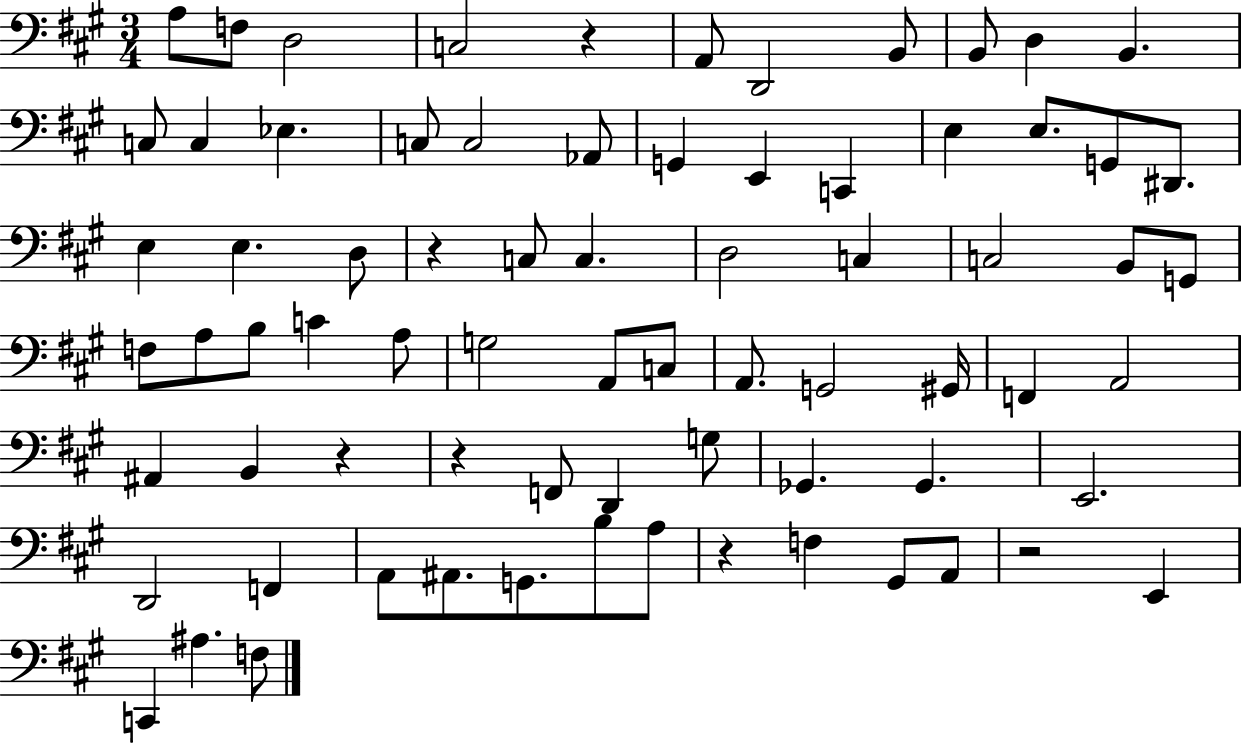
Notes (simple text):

A3/e F3/e D3/h C3/h R/q A2/e D2/h B2/e B2/e D3/q B2/q. C3/e C3/q Eb3/q. C3/e C3/h Ab2/e G2/q E2/q C2/q E3/q E3/e. G2/e D#2/e. E3/q E3/q. D3/e R/q C3/e C3/q. D3/h C3/q C3/h B2/e G2/e F3/e A3/e B3/e C4/q A3/e G3/h A2/e C3/e A2/e. G2/h G#2/s F2/q A2/h A#2/q B2/q R/q R/q F2/e D2/q G3/e Gb2/q. Gb2/q. E2/h. D2/h F2/q A2/e A#2/e. G2/e. B3/e A3/e R/q F3/q G#2/e A2/e R/h E2/q C2/q A#3/q. F3/e